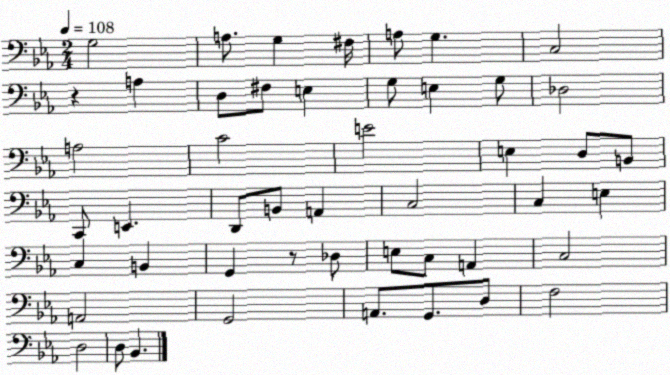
X:1
T:
M:2/4
L:1/8
Q:1/4=108
K:Eb clef=bass
G,4 | =A,3/2 G,2 ^F,/2 | =A, G,3 | C,4 |
z2 =A,2 | D, ^F, =E,2 | G, =E,2 G, | _D,4 |
=A,4 | C4 | =E4 | =E,2 D, =B,, |
C,, =E,,3 | D,, =B,, =A,,2 | C,4 | C,2 =E,2 |
C,2 =B,,2 | G,,2 z _D, | =E, C, =A,,2 | C,4 |
=A,,4 | G,,4 | =A,,3/2 G,,3/2 D, | F,4 |
D,4 | D, B,,3 |]